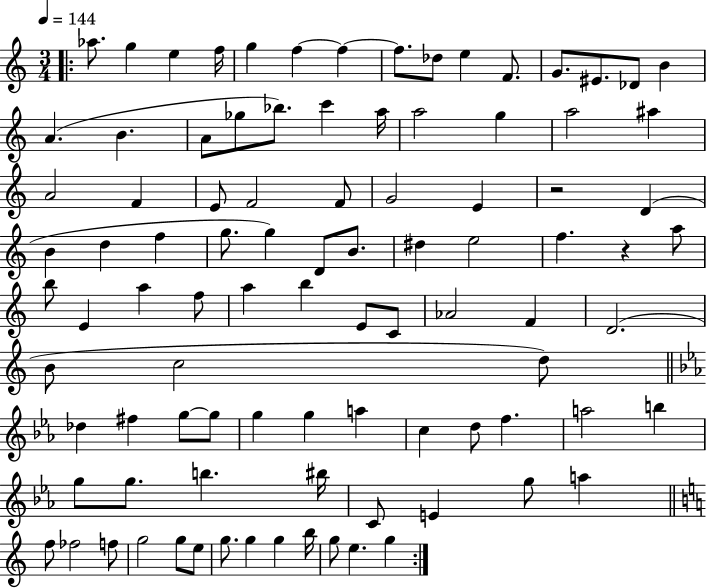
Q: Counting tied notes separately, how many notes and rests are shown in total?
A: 94